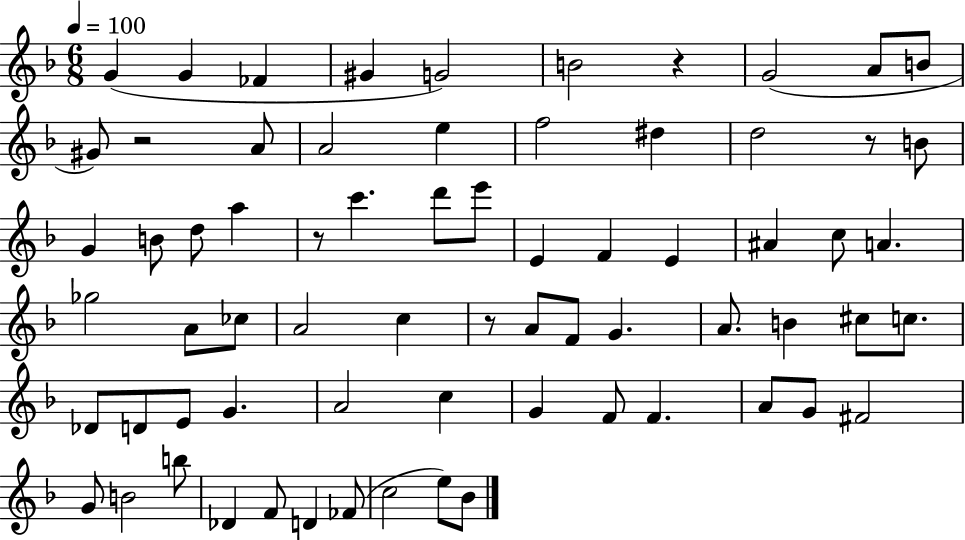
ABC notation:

X:1
T:
M:6/8
L:1/8
Q:1/4=100
K:F
(G2 G2 _F2 | ^G2 =G4) | =B4 z2 | (G4 A =B |
^G) z4 A | A4 e2 | f4 ^d2 | d4 z =B |
G2 =B d a2 | z c'3 d' e' | E2 F2 E2 | ^A2 c =A3 |
_g4 A _c | A4 c2 | z A F G3 | A3/2 =B2 ^c =c3/2 |
_D =D E G3 | A4 c2 | G2 F F3 | A G ^F4 |
G =B4 =b | _D2 F =D2 (_F | c4 e) B |]